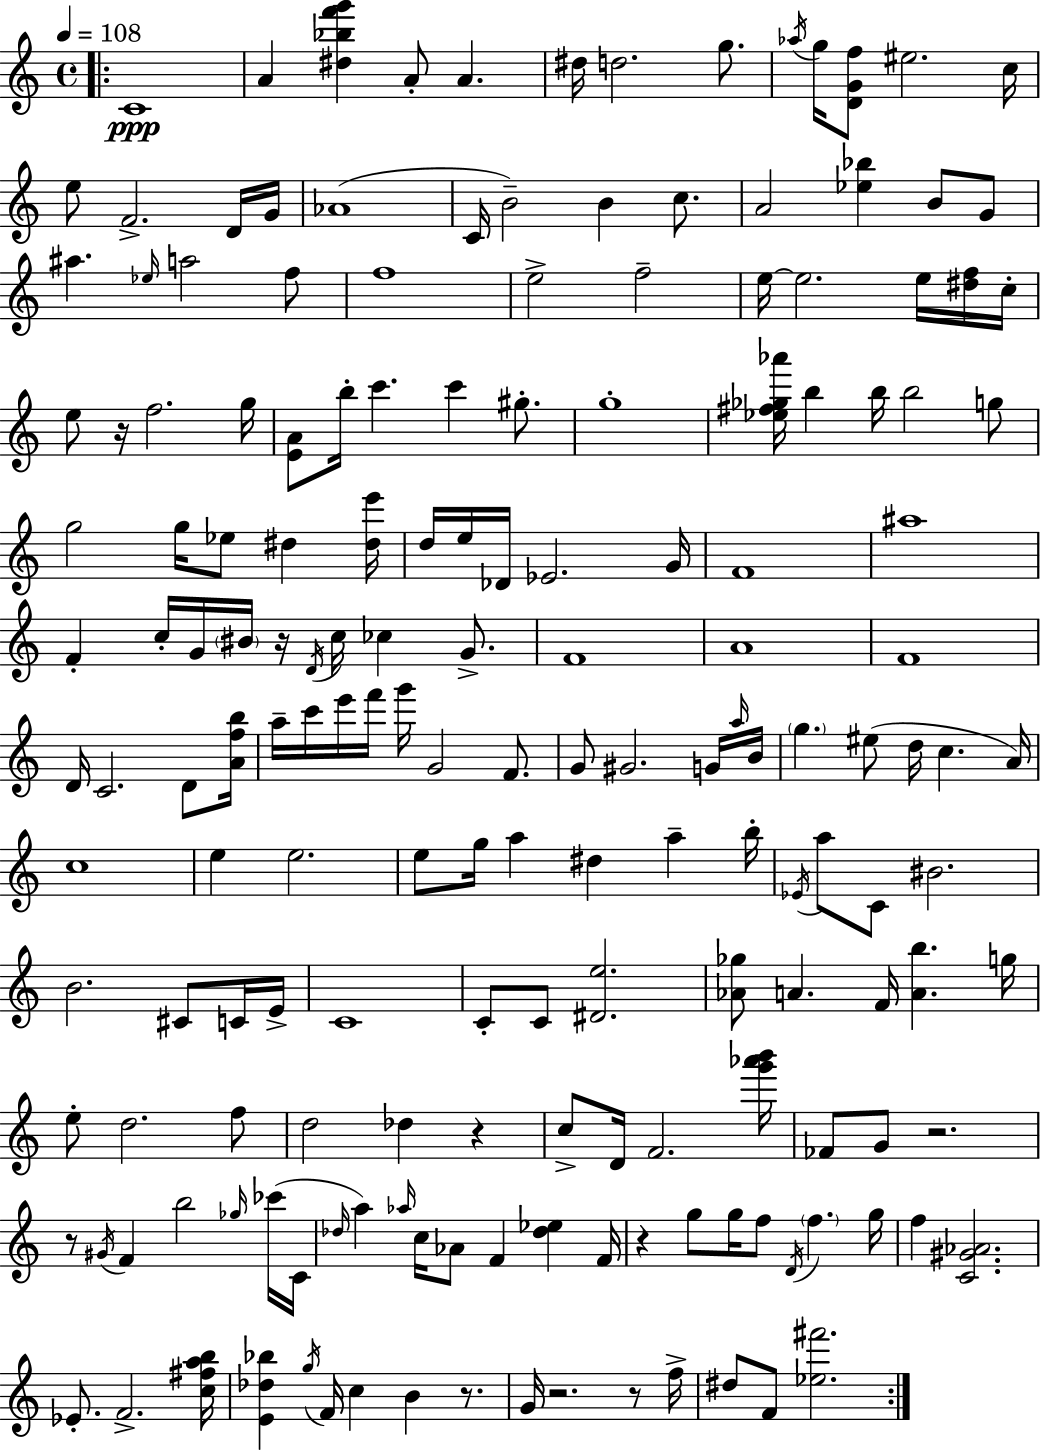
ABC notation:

X:1
T:
M:C
L:1/8
Q:1/4=108
K:Am
|: !ppp!C8 | A2 [^d_bf'g']2 .A A3 | ^d/2 =d6 g3/2 | {/_a/2} g/2 [DGf] ^e6 c/2 |
e !accent!F6 D/2 G/2 | (_A8 | C/2 !tenuto!B4) B2 c3/2 | A4 [_e_b]2 =B G |
^a3 {_e/2} =a4 f | f8 | !accent!e4 !tenuto!f4 | e/2- e6 e/2 [^df]/2 .c/2 |
e z/2 f6 g/2 | [EA] .b/2 c'3 c'2 .^g3/2 | .g8 | [_e^f_g_a']/2 b2 b/2 b4 =g |
g4 g/2 _e ^d2 [^d=e']/2 | d/2 e/2 _D/2 _E6 G/2 | F8 | ^a8 |
.F2 .c/2 G/2 ^B/2 z/2 {/D/2} c/2 _c2 !accent!G3/2 | F8 | A8 | F8 |
D/2 C6 D [Afb]/2 | !tenuto!a/2 c'/2 e'/2 f'/2 g'/2 G4 F3/2 | G ^G6 =G/2 {a/2} B/2 | g3 (^e d/2 c3 A/2) |
c8 | e2 e6 | e g/2 a2 ^d2 !tenuto!a2 .b/2 | {/_E/2} a C ^B6 |
B6 ^C =C/2 !accent!E/2 | C8 | .C C [^De]6 | [_A_g] =A3 F/2 [=Ab]3 =g/2 |
.e d6 f | d4 _d2 z2 | !accent!c D/2 F6 [g'_a'b']/2 | _F G z6 |
z {/^G/2} F2 b4 {_g/2} (_c'/2 =C/2 | {_d/2} a2) {_a/2} c/2 _A F2 [_d_e]2 F/2 | z2 g g/2 f {/D/2} f3 g/2 | f2 [C^G_A]6 |
._E3/2 !accent!F6 [c^fab]/2 | [E_d_b]2 {/g/2} F/2 c2 =B2 z3/2 | G/2 z6 z !accent!f/2 | ^d F [_e^f']6 :|